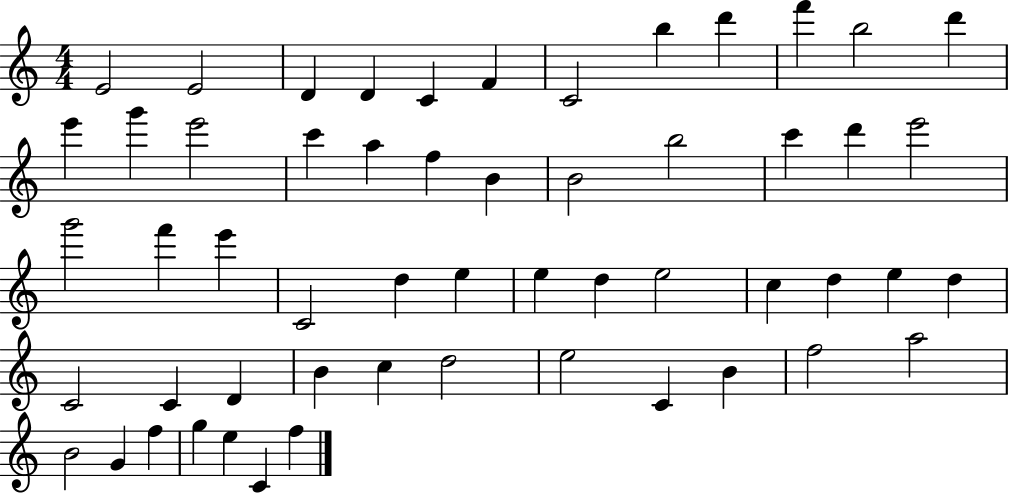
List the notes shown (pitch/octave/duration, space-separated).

E4/h E4/h D4/q D4/q C4/q F4/q C4/h B5/q D6/q F6/q B5/h D6/q E6/q G6/q E6/h C6/q A5/q F5/q B4/q B4/h B5/h C6/q D6/q E6/h G6/h F6/q E6/q C4/h D5/q E5/q E5/q D5/q E5/h C5/q D5/q E5/q D5/q C4/h C4/q D4/q B4/q C5/q D5/h E5/h C4/q B4/q F5/h A5/h B4/h G4/q F5/q G5/q E5/q C4/q F5/q